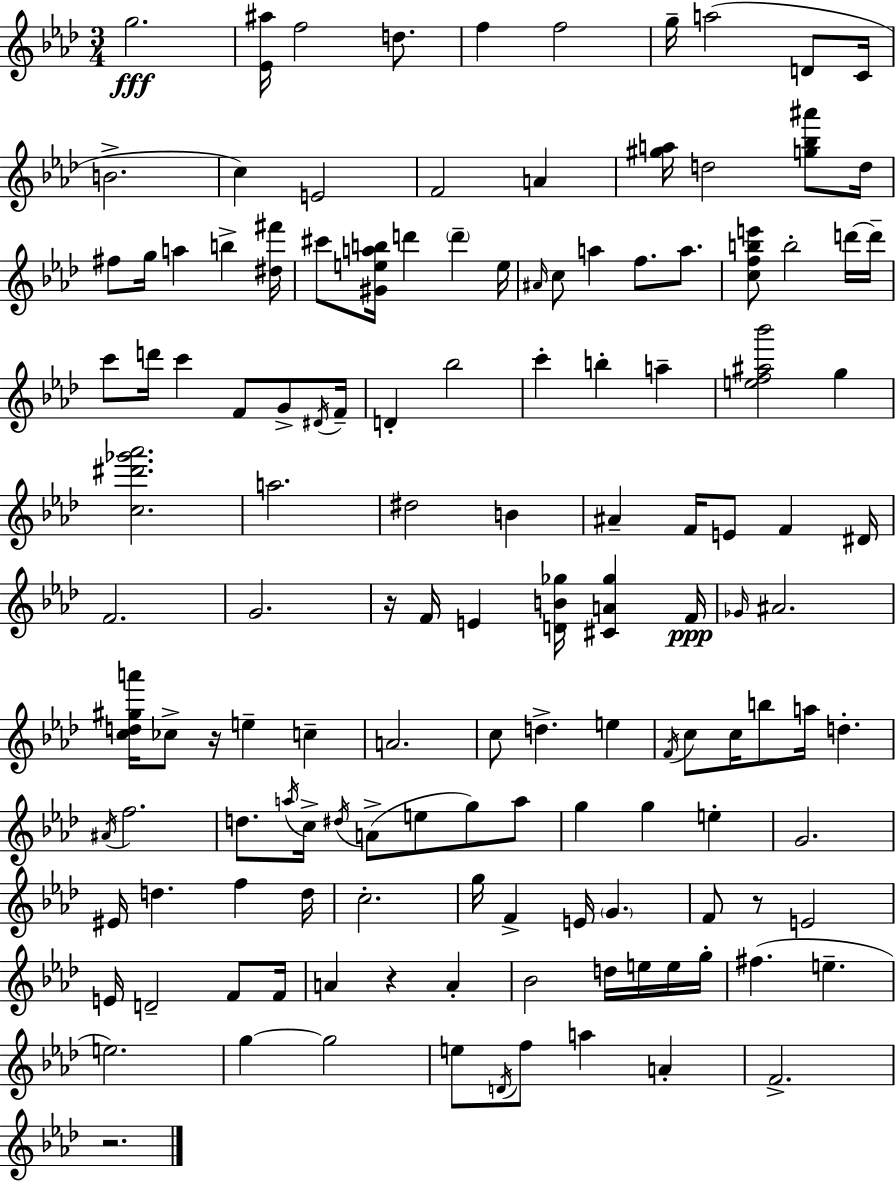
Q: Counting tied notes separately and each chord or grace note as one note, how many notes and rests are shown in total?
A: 136